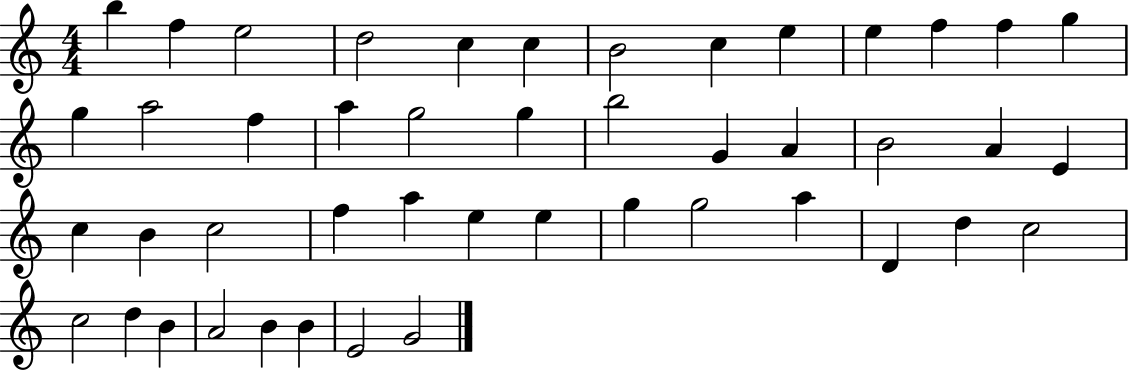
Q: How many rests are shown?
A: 0